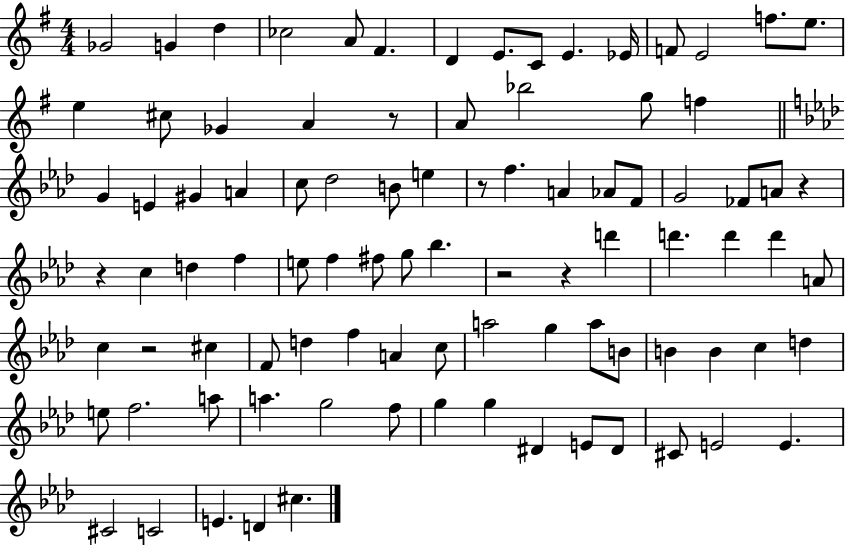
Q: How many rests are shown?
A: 7